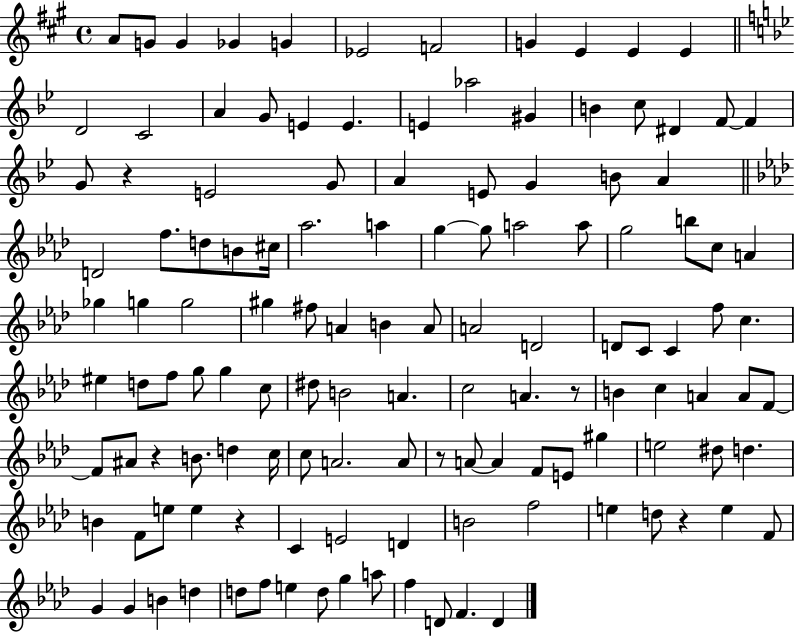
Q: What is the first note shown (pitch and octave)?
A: A4